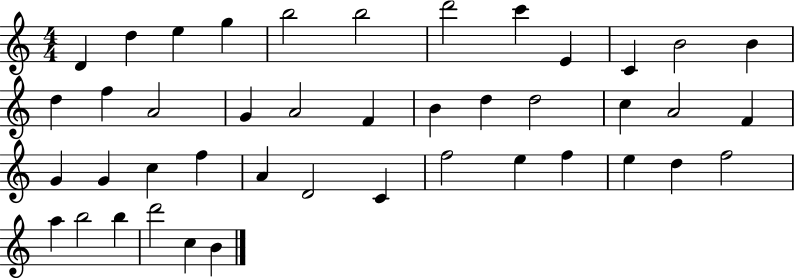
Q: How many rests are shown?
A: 0